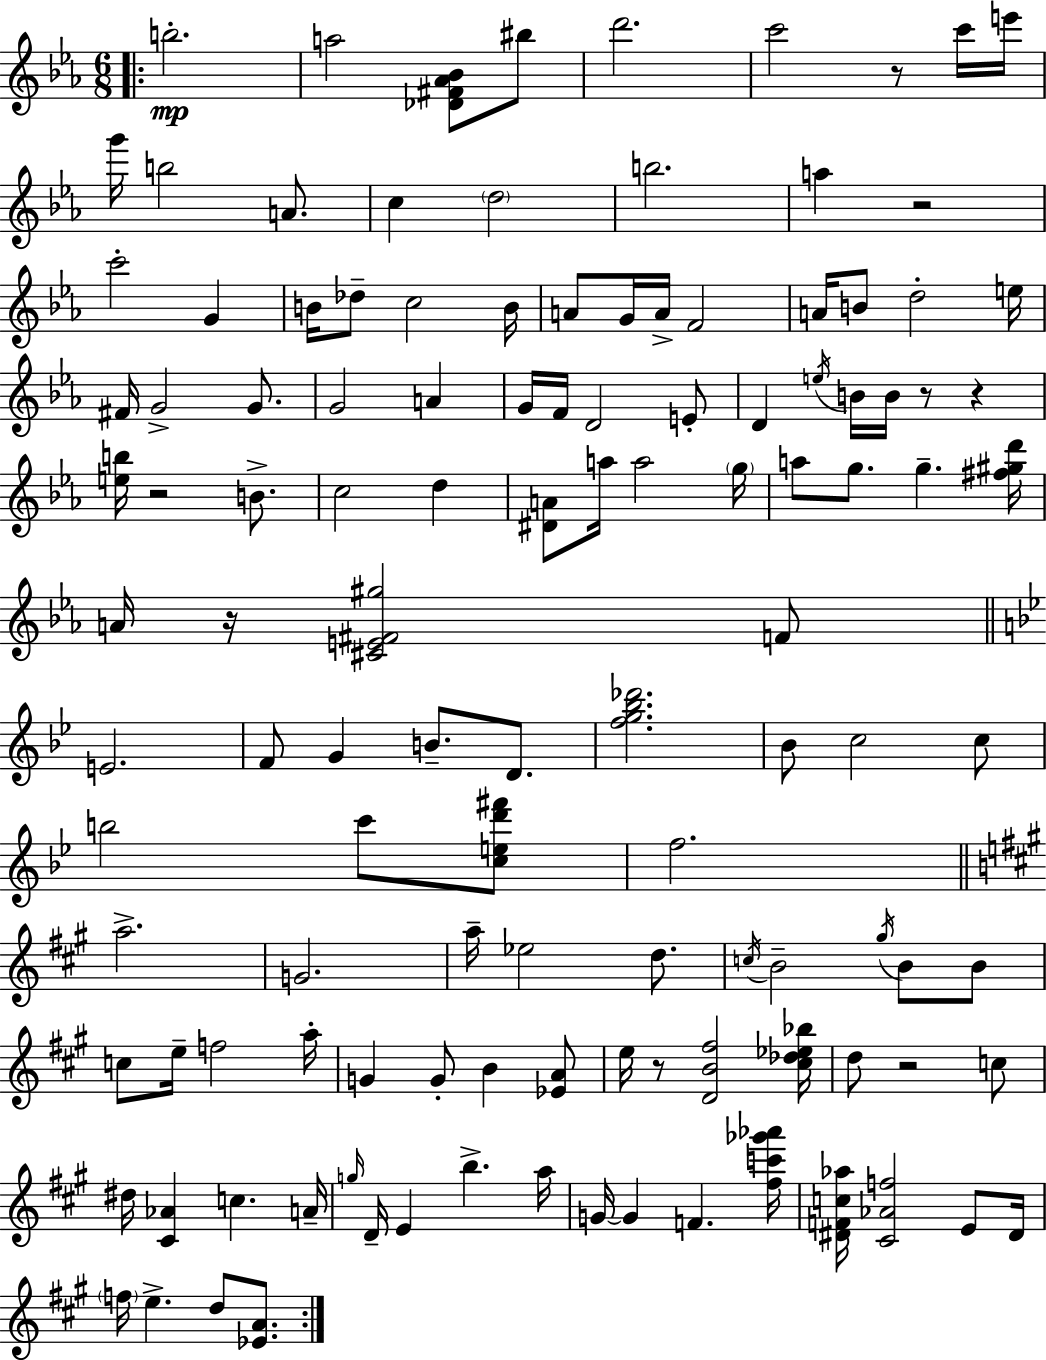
{
  \clef treble
  \numericTimeSignature
  \time 6/8
  \key ees \major
  \repeat volta 2 { \bar ".|:" b''2.-.\mp | a''2 <des' fis' aes' bes'>8 bis''8 | d'''2. | c'''2 r8 c'''16 e'''16 | \break g'''16 b''2 a'8. | c''4 \parenthesize d''2 | b''2. | a''4 r2 | \break c'''2-. g'4 | b'16 des''8-- c''2 b'16 | a'8 g'16 a'16-> f'2 | a'16 b'8 d''2-. e''16 | \break fis'16 g'2-> g'8. | g'2 a'4 | g'16 f'16 d'2 e'8-. | d'4 \acciaccatura { e''16 } b'16 b'16 r8 r4 | \break <e'' b''>16 r2 b'8.-> | c''2 d''4 | <dis' a'>8 a''16 a''2 \parenthesize g''16 | a''8 g''8. g''4.-- <fis'' gis'' d'''>16 | \break a'16 r16 <cis' e' fis' gis''>2 f'8 | \bar "||" \break \key bes \major e'2. | f'8 g'4 b'8.-- d'8. | <f'' g'' bes'' des'''>2. | bes'8 c''2 c''8 | \break b''2 c'''8 <c'' e'' d''' fis'''>8 | f''2. | \bar "||" \break \key a \major a''2.-> | g'2. | a''16-- ees''2 d''8. | \acciaccatura { c''16 } b'2-- \acciaccatura { gis''16 } b'8 b'8 | \break c''8 e''16-- f''2 a''16-. | g'4 g'8-. b'4 <ees' a'>8 | e''16 r8 <d' b' fis''>2 <cis'' des'' ees'' bes''>16 | d''8 r2 c''8 | \break dis''16 <cis' aes'>4 c''4. a'16-- | \grace { g''16 } d'16-- e'4 b''4.-> a''16 | g'16~ g'4 f'4. <fis'' c''' ges''' aes'''>16 | <dis' f' c'' aes''>16 <cis' aes' f''>2 e'8 dis'16 | \break \parenthesize f''16 e''4.-> d''8 <ees' a'>8. | }
}